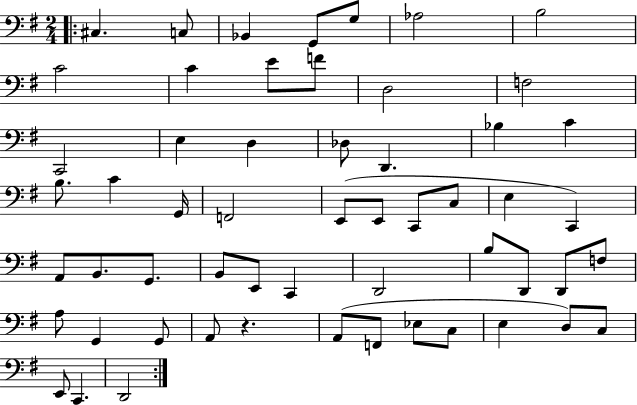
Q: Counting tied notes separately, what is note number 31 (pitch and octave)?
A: A2